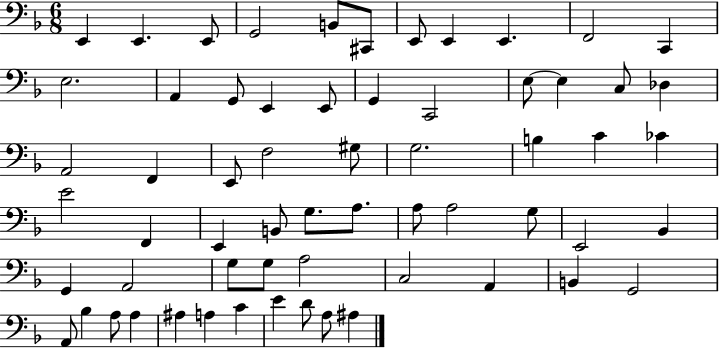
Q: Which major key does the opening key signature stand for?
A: F major